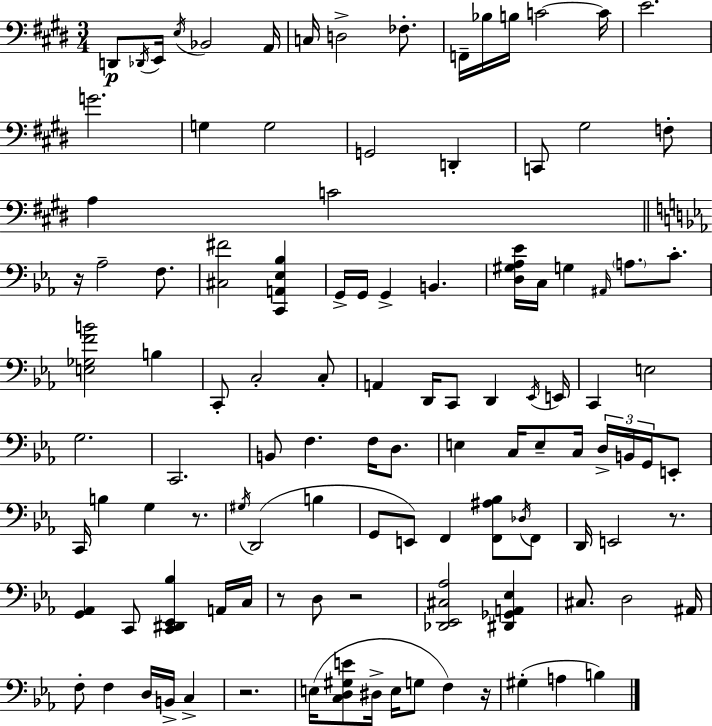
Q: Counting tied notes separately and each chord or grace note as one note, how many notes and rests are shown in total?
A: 112